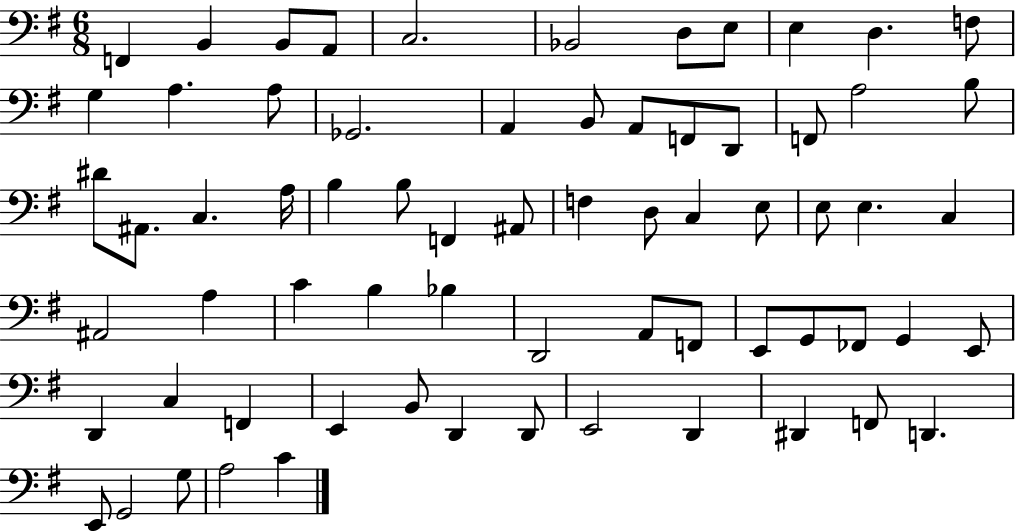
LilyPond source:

{
  \clef bass
  \numericTimeSignature
  \time 6/8
  \key g \major
  f,4 b,4 b,8 a,8 | c2. | bes,2 d8 e8 | e4 d4. f8 | \break g4 a4. a8 | ges,2. | a,4 b,8 a,8 f,8 d,8 | f,8 a2 b8 | \break dis'8 ais,8. c4. a16 | b4 b8 f,4 ais,8 | f4 d8 c4 e8 | e8 e4. c4 | \break ais,2 a4 | c'4 b4 bes4 | d,2 a,8 f,8 | e,8 g,8 fes,8 g,4 e,8 | \break d,4 c4 f,4 | e,4 b,8 d,4 d,8 | e,2 d,4 | dis,4 f,8 d,4. | \break e,8 g,2 g8 | a2 c'4 | \bar "|."
}